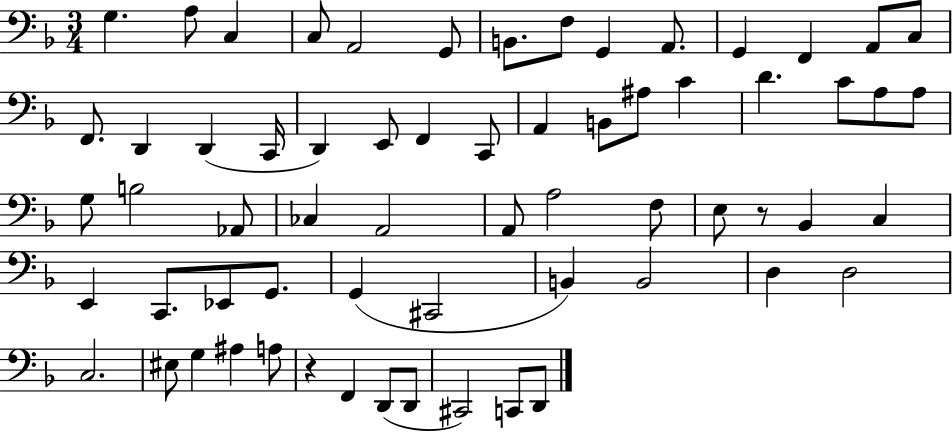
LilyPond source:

{
  \clef bass
  \numericTimeSignature
  \time 3/4
  \key f \major
  g4. a8 c4 | c8 a,2 g,8 | b,8. f8 g,4 a,8. | g,4 f,4 a,8 c8 | \break f,8. d,4 d,4( c,16 | d,4) e,8 f,4 c,8 | a,4 b,8 ais8 c'4 | d'4. c'8 a8 a8 | \break g8 b2 aes,8 | ces4 a,2 | a,8 a2 f8 | e8 r8 bes,4 c4 | \break e,4 c,8. ees,8 g,8. | g,4( cis,2 | b,4) b,2 | d4 d2 | \break c2. | eis8 g4 ais4 a8 | r4 f,4 d,8( d,8 | cis,2) c,8 d,8 | \break \bar "|."
}